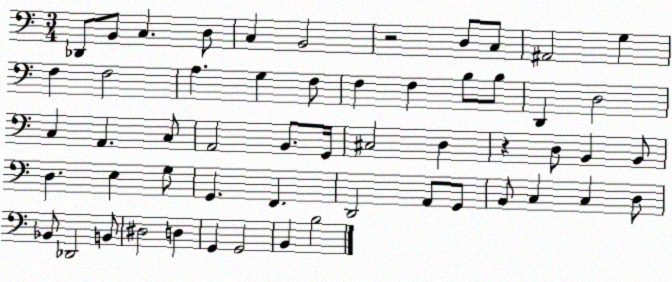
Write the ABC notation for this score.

X:1
T:
M:3/4
L:1/8
K:C clef=bass
_D,, B,, C,3 =D, | C,2 B,,4 | z4 D, C, | ^A,,4 G,2 |
F,2 F,4 | A,3 G,2 F, | F,2 F,2 B, B, | D,,2 D,4 |
C,2 A,,3 C, | A,,4 B,,3/2 G,,/2 | ^C,4 D,2 | z2 D, B,,2 B,, |
D,3 E,2 G, | G,,3 F,,3 | D,,4 A,, G,, | B,, C,2 C,2 D, |
_B,, _D,,4 =B,, | ^D,4 =D,2 | G,,2 G,,4 | B,,2 B,4 |]